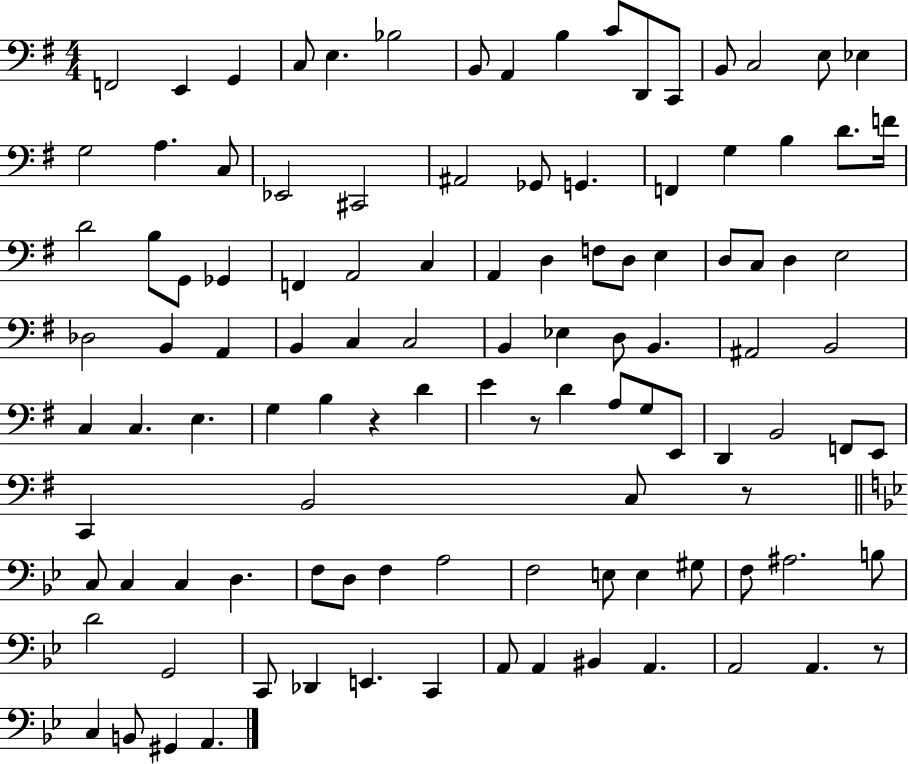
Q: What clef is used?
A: bass